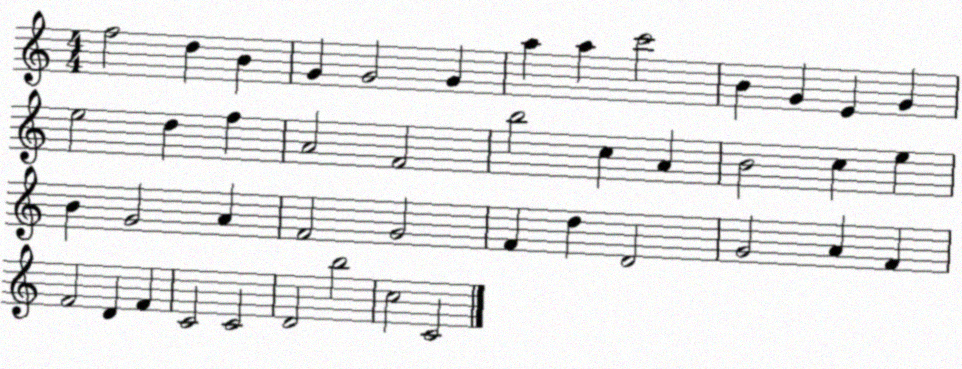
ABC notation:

X:1
T:
M:4/4
L:1/8
K:C
f4 d2 B2 | G2 G4 G2 | a2 a2 c'4 | B2 G2 E2 G2 |
e4 d2 f2 | A4 F4 | b4 c2 A2 | B4 c2 e2 |
B2 G4 A2 | F4 G4 | F2 d2 D4 | G4 A2 F2 |
F4 D2 F2 | C4 C4 | D4 b4 | c4 C4 |]